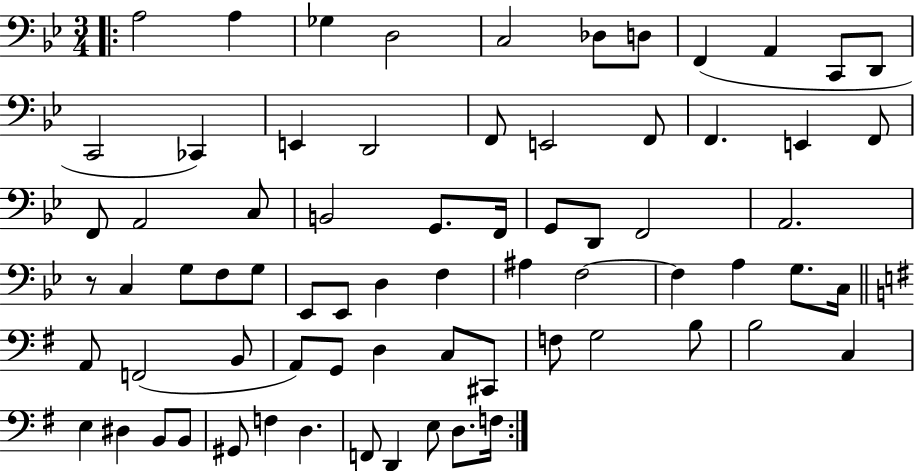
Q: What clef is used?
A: bass